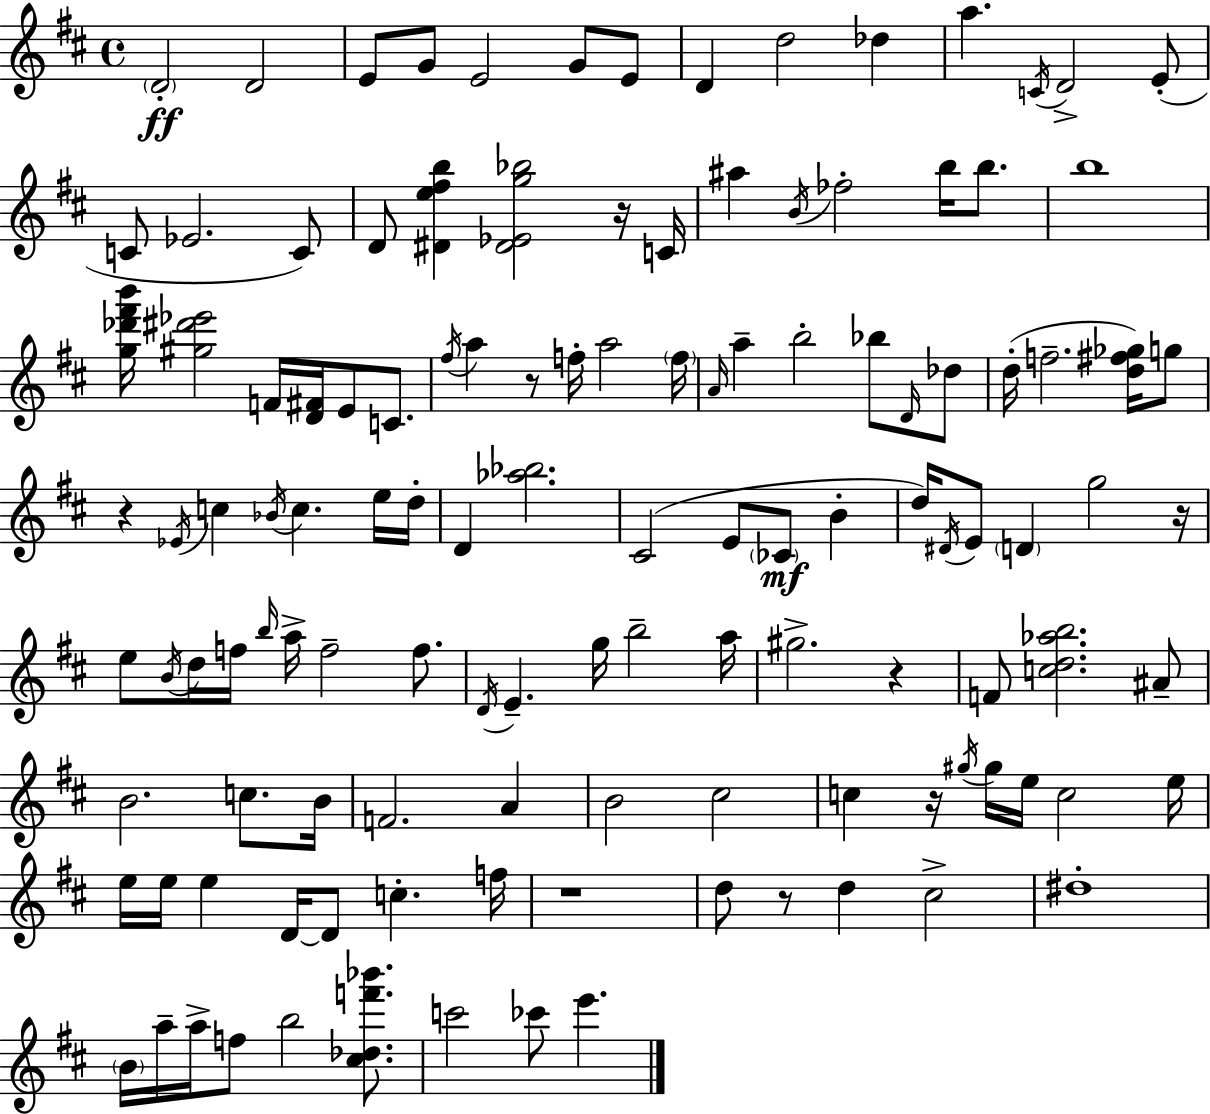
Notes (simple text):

D4/h D4/h E4/e G4/e E4/h G4/e E4/e D4/q D5/h Db5/q A5/q. {C4/s} D4/h E4/e C4/e Eb4/h. C4/e D4/e [D#4,E5,F#5,B5]/q [D#4,Eb4,G5,Bb5]/h R/s C4/s A#5/q {B4/s} Fb5/h B5/s B5/e. B5/w [G5,Db6,F#6,B6]/s [G#5,D#6,Eb6]/h F4/s [D4,F#4]/s E4/e C4/e. {F#5/s} A5/q R/e F5/s A5/h F5/s {A4/s} A5/q B5/h Bb5/e {D4/s} Db5/e D5/s F5/h. [D5,F#5,Gb5]/s G5/e R/q {Eb4/s} C5/q {Bb4/s} C5/q. E5/s D5/s D4/q [Ab5,Bb5]/h. C#4/h E4/e Cb4/e B4/q D5/s {D#4/s} E4/e D4/q G5/h R/s E5/e {B4/s} D5/s F5/s {B5/s} A5/s F5/h F5/e. {D4/s} E4/q. G5/s B5/h A5/s G#5/h. R/q F4/e [C5,D5,Ab5,B5]/h. A#4/e B4/h. C5/e. B4/s F4/h. A4/q B4/h C#5/h C5/q R/s {G#5/s} G#5/s E5/s C5/h E5/s E5/s E5/s E5/q D4/s D4/e C5/q. F5/s R/w D5/e R/e D5/q C#5/h D#5/w B4/s A5/s A5/s F5/e B5/h [C#5,Db5,F6,Bb6]/e. C6/h Cb6/e E6/q.